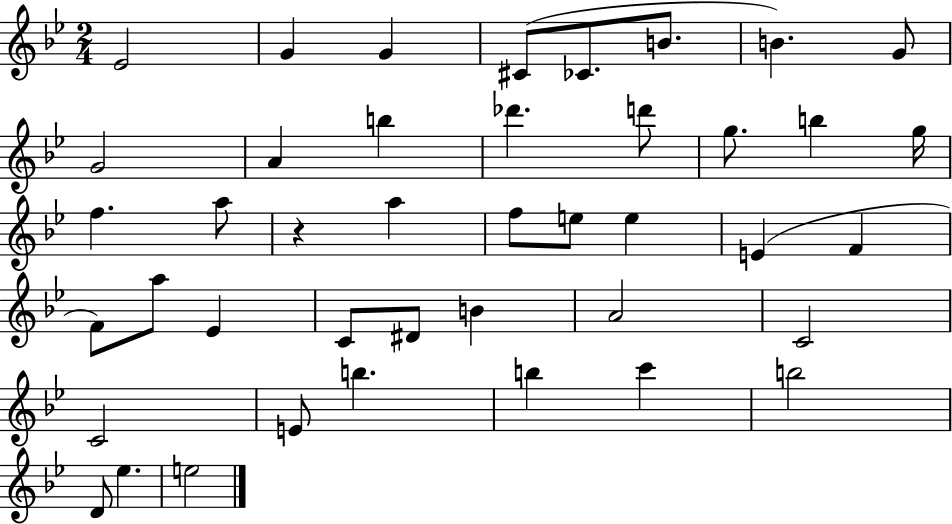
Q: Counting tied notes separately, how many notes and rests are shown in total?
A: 42